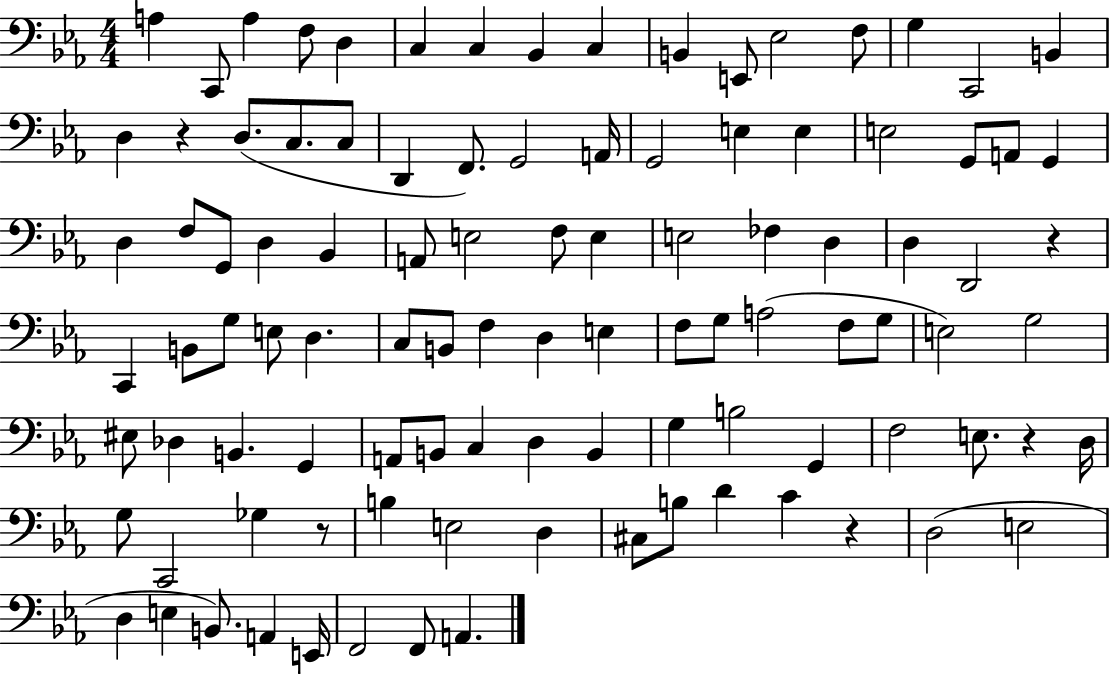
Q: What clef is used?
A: bass